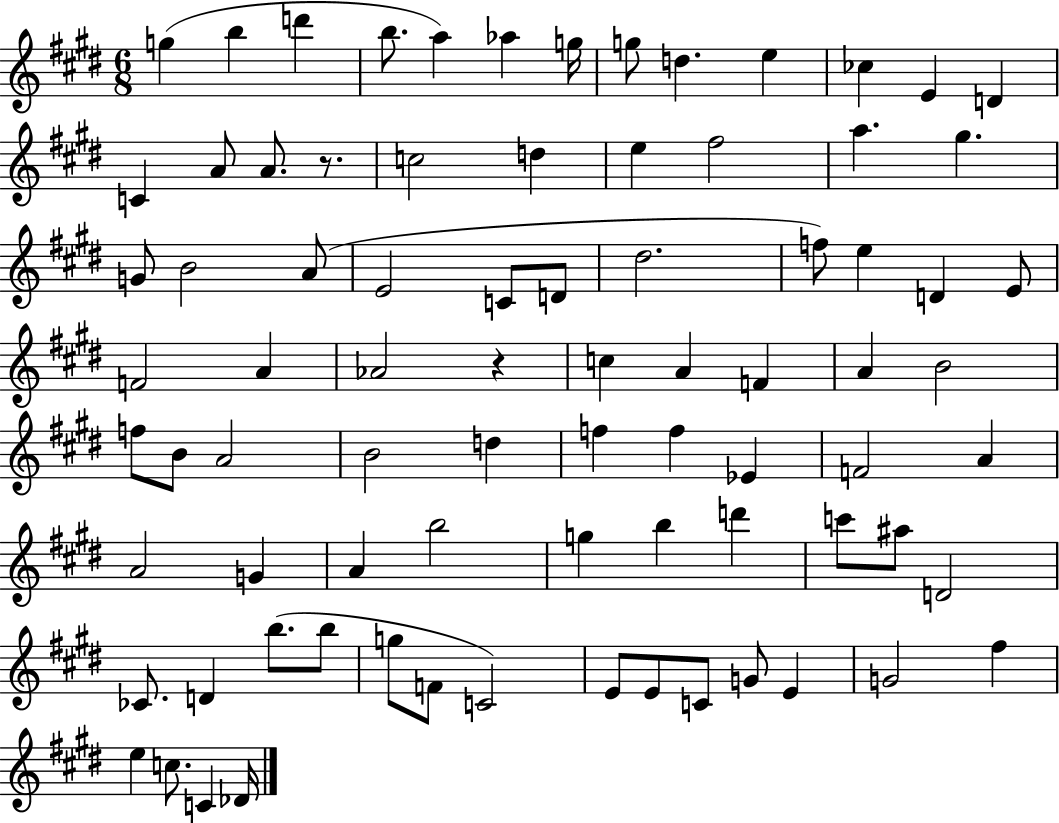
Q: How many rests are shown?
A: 2